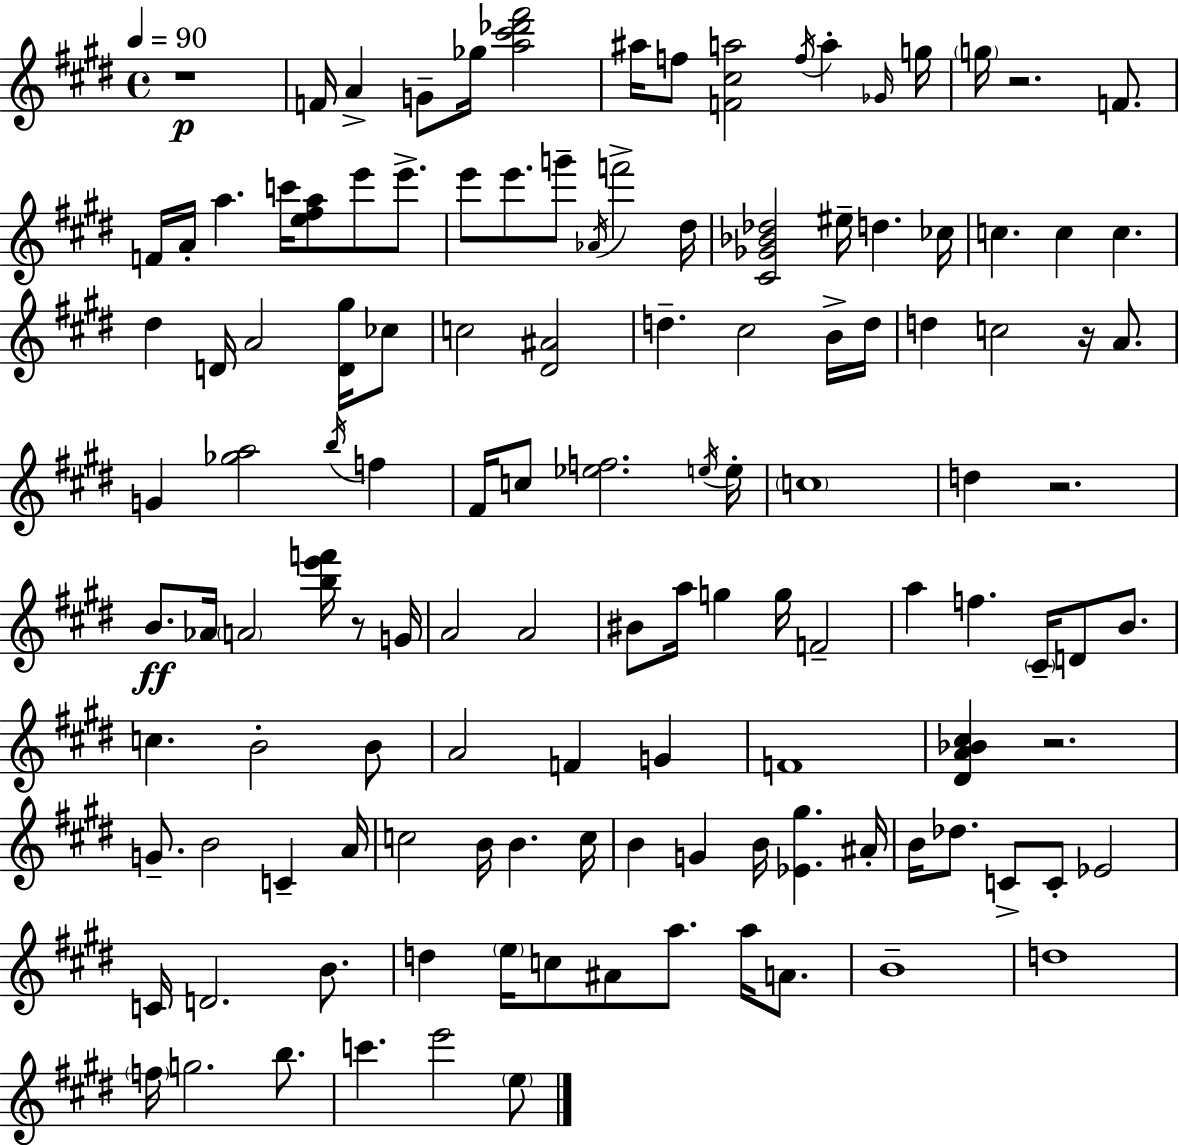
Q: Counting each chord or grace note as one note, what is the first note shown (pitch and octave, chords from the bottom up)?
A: F4